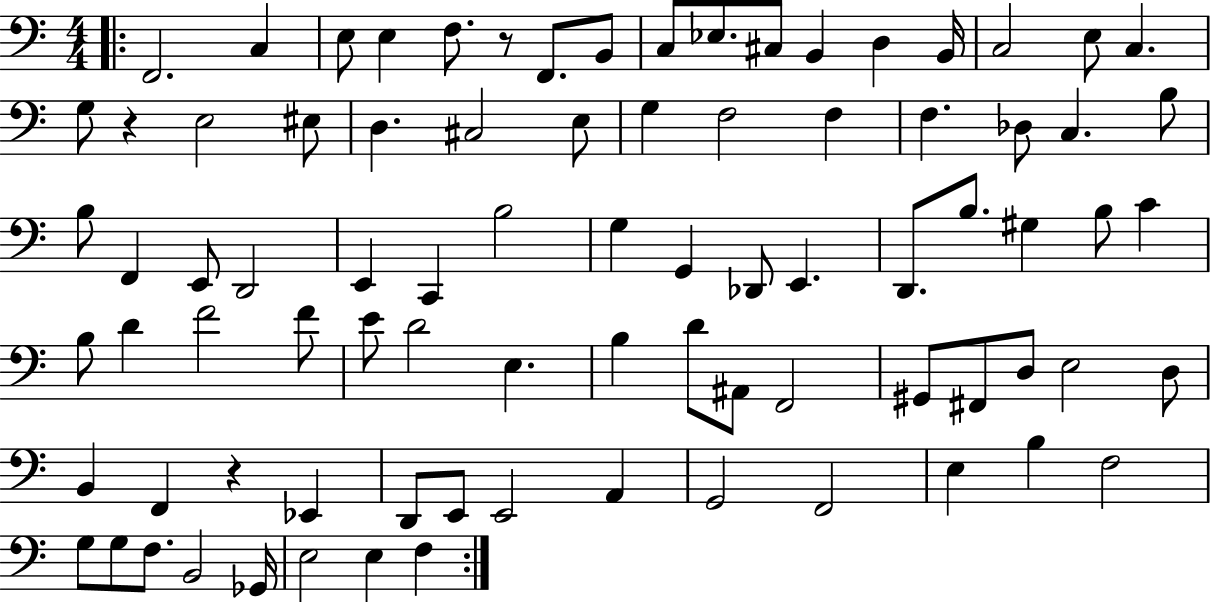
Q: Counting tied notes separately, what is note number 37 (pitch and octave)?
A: G3